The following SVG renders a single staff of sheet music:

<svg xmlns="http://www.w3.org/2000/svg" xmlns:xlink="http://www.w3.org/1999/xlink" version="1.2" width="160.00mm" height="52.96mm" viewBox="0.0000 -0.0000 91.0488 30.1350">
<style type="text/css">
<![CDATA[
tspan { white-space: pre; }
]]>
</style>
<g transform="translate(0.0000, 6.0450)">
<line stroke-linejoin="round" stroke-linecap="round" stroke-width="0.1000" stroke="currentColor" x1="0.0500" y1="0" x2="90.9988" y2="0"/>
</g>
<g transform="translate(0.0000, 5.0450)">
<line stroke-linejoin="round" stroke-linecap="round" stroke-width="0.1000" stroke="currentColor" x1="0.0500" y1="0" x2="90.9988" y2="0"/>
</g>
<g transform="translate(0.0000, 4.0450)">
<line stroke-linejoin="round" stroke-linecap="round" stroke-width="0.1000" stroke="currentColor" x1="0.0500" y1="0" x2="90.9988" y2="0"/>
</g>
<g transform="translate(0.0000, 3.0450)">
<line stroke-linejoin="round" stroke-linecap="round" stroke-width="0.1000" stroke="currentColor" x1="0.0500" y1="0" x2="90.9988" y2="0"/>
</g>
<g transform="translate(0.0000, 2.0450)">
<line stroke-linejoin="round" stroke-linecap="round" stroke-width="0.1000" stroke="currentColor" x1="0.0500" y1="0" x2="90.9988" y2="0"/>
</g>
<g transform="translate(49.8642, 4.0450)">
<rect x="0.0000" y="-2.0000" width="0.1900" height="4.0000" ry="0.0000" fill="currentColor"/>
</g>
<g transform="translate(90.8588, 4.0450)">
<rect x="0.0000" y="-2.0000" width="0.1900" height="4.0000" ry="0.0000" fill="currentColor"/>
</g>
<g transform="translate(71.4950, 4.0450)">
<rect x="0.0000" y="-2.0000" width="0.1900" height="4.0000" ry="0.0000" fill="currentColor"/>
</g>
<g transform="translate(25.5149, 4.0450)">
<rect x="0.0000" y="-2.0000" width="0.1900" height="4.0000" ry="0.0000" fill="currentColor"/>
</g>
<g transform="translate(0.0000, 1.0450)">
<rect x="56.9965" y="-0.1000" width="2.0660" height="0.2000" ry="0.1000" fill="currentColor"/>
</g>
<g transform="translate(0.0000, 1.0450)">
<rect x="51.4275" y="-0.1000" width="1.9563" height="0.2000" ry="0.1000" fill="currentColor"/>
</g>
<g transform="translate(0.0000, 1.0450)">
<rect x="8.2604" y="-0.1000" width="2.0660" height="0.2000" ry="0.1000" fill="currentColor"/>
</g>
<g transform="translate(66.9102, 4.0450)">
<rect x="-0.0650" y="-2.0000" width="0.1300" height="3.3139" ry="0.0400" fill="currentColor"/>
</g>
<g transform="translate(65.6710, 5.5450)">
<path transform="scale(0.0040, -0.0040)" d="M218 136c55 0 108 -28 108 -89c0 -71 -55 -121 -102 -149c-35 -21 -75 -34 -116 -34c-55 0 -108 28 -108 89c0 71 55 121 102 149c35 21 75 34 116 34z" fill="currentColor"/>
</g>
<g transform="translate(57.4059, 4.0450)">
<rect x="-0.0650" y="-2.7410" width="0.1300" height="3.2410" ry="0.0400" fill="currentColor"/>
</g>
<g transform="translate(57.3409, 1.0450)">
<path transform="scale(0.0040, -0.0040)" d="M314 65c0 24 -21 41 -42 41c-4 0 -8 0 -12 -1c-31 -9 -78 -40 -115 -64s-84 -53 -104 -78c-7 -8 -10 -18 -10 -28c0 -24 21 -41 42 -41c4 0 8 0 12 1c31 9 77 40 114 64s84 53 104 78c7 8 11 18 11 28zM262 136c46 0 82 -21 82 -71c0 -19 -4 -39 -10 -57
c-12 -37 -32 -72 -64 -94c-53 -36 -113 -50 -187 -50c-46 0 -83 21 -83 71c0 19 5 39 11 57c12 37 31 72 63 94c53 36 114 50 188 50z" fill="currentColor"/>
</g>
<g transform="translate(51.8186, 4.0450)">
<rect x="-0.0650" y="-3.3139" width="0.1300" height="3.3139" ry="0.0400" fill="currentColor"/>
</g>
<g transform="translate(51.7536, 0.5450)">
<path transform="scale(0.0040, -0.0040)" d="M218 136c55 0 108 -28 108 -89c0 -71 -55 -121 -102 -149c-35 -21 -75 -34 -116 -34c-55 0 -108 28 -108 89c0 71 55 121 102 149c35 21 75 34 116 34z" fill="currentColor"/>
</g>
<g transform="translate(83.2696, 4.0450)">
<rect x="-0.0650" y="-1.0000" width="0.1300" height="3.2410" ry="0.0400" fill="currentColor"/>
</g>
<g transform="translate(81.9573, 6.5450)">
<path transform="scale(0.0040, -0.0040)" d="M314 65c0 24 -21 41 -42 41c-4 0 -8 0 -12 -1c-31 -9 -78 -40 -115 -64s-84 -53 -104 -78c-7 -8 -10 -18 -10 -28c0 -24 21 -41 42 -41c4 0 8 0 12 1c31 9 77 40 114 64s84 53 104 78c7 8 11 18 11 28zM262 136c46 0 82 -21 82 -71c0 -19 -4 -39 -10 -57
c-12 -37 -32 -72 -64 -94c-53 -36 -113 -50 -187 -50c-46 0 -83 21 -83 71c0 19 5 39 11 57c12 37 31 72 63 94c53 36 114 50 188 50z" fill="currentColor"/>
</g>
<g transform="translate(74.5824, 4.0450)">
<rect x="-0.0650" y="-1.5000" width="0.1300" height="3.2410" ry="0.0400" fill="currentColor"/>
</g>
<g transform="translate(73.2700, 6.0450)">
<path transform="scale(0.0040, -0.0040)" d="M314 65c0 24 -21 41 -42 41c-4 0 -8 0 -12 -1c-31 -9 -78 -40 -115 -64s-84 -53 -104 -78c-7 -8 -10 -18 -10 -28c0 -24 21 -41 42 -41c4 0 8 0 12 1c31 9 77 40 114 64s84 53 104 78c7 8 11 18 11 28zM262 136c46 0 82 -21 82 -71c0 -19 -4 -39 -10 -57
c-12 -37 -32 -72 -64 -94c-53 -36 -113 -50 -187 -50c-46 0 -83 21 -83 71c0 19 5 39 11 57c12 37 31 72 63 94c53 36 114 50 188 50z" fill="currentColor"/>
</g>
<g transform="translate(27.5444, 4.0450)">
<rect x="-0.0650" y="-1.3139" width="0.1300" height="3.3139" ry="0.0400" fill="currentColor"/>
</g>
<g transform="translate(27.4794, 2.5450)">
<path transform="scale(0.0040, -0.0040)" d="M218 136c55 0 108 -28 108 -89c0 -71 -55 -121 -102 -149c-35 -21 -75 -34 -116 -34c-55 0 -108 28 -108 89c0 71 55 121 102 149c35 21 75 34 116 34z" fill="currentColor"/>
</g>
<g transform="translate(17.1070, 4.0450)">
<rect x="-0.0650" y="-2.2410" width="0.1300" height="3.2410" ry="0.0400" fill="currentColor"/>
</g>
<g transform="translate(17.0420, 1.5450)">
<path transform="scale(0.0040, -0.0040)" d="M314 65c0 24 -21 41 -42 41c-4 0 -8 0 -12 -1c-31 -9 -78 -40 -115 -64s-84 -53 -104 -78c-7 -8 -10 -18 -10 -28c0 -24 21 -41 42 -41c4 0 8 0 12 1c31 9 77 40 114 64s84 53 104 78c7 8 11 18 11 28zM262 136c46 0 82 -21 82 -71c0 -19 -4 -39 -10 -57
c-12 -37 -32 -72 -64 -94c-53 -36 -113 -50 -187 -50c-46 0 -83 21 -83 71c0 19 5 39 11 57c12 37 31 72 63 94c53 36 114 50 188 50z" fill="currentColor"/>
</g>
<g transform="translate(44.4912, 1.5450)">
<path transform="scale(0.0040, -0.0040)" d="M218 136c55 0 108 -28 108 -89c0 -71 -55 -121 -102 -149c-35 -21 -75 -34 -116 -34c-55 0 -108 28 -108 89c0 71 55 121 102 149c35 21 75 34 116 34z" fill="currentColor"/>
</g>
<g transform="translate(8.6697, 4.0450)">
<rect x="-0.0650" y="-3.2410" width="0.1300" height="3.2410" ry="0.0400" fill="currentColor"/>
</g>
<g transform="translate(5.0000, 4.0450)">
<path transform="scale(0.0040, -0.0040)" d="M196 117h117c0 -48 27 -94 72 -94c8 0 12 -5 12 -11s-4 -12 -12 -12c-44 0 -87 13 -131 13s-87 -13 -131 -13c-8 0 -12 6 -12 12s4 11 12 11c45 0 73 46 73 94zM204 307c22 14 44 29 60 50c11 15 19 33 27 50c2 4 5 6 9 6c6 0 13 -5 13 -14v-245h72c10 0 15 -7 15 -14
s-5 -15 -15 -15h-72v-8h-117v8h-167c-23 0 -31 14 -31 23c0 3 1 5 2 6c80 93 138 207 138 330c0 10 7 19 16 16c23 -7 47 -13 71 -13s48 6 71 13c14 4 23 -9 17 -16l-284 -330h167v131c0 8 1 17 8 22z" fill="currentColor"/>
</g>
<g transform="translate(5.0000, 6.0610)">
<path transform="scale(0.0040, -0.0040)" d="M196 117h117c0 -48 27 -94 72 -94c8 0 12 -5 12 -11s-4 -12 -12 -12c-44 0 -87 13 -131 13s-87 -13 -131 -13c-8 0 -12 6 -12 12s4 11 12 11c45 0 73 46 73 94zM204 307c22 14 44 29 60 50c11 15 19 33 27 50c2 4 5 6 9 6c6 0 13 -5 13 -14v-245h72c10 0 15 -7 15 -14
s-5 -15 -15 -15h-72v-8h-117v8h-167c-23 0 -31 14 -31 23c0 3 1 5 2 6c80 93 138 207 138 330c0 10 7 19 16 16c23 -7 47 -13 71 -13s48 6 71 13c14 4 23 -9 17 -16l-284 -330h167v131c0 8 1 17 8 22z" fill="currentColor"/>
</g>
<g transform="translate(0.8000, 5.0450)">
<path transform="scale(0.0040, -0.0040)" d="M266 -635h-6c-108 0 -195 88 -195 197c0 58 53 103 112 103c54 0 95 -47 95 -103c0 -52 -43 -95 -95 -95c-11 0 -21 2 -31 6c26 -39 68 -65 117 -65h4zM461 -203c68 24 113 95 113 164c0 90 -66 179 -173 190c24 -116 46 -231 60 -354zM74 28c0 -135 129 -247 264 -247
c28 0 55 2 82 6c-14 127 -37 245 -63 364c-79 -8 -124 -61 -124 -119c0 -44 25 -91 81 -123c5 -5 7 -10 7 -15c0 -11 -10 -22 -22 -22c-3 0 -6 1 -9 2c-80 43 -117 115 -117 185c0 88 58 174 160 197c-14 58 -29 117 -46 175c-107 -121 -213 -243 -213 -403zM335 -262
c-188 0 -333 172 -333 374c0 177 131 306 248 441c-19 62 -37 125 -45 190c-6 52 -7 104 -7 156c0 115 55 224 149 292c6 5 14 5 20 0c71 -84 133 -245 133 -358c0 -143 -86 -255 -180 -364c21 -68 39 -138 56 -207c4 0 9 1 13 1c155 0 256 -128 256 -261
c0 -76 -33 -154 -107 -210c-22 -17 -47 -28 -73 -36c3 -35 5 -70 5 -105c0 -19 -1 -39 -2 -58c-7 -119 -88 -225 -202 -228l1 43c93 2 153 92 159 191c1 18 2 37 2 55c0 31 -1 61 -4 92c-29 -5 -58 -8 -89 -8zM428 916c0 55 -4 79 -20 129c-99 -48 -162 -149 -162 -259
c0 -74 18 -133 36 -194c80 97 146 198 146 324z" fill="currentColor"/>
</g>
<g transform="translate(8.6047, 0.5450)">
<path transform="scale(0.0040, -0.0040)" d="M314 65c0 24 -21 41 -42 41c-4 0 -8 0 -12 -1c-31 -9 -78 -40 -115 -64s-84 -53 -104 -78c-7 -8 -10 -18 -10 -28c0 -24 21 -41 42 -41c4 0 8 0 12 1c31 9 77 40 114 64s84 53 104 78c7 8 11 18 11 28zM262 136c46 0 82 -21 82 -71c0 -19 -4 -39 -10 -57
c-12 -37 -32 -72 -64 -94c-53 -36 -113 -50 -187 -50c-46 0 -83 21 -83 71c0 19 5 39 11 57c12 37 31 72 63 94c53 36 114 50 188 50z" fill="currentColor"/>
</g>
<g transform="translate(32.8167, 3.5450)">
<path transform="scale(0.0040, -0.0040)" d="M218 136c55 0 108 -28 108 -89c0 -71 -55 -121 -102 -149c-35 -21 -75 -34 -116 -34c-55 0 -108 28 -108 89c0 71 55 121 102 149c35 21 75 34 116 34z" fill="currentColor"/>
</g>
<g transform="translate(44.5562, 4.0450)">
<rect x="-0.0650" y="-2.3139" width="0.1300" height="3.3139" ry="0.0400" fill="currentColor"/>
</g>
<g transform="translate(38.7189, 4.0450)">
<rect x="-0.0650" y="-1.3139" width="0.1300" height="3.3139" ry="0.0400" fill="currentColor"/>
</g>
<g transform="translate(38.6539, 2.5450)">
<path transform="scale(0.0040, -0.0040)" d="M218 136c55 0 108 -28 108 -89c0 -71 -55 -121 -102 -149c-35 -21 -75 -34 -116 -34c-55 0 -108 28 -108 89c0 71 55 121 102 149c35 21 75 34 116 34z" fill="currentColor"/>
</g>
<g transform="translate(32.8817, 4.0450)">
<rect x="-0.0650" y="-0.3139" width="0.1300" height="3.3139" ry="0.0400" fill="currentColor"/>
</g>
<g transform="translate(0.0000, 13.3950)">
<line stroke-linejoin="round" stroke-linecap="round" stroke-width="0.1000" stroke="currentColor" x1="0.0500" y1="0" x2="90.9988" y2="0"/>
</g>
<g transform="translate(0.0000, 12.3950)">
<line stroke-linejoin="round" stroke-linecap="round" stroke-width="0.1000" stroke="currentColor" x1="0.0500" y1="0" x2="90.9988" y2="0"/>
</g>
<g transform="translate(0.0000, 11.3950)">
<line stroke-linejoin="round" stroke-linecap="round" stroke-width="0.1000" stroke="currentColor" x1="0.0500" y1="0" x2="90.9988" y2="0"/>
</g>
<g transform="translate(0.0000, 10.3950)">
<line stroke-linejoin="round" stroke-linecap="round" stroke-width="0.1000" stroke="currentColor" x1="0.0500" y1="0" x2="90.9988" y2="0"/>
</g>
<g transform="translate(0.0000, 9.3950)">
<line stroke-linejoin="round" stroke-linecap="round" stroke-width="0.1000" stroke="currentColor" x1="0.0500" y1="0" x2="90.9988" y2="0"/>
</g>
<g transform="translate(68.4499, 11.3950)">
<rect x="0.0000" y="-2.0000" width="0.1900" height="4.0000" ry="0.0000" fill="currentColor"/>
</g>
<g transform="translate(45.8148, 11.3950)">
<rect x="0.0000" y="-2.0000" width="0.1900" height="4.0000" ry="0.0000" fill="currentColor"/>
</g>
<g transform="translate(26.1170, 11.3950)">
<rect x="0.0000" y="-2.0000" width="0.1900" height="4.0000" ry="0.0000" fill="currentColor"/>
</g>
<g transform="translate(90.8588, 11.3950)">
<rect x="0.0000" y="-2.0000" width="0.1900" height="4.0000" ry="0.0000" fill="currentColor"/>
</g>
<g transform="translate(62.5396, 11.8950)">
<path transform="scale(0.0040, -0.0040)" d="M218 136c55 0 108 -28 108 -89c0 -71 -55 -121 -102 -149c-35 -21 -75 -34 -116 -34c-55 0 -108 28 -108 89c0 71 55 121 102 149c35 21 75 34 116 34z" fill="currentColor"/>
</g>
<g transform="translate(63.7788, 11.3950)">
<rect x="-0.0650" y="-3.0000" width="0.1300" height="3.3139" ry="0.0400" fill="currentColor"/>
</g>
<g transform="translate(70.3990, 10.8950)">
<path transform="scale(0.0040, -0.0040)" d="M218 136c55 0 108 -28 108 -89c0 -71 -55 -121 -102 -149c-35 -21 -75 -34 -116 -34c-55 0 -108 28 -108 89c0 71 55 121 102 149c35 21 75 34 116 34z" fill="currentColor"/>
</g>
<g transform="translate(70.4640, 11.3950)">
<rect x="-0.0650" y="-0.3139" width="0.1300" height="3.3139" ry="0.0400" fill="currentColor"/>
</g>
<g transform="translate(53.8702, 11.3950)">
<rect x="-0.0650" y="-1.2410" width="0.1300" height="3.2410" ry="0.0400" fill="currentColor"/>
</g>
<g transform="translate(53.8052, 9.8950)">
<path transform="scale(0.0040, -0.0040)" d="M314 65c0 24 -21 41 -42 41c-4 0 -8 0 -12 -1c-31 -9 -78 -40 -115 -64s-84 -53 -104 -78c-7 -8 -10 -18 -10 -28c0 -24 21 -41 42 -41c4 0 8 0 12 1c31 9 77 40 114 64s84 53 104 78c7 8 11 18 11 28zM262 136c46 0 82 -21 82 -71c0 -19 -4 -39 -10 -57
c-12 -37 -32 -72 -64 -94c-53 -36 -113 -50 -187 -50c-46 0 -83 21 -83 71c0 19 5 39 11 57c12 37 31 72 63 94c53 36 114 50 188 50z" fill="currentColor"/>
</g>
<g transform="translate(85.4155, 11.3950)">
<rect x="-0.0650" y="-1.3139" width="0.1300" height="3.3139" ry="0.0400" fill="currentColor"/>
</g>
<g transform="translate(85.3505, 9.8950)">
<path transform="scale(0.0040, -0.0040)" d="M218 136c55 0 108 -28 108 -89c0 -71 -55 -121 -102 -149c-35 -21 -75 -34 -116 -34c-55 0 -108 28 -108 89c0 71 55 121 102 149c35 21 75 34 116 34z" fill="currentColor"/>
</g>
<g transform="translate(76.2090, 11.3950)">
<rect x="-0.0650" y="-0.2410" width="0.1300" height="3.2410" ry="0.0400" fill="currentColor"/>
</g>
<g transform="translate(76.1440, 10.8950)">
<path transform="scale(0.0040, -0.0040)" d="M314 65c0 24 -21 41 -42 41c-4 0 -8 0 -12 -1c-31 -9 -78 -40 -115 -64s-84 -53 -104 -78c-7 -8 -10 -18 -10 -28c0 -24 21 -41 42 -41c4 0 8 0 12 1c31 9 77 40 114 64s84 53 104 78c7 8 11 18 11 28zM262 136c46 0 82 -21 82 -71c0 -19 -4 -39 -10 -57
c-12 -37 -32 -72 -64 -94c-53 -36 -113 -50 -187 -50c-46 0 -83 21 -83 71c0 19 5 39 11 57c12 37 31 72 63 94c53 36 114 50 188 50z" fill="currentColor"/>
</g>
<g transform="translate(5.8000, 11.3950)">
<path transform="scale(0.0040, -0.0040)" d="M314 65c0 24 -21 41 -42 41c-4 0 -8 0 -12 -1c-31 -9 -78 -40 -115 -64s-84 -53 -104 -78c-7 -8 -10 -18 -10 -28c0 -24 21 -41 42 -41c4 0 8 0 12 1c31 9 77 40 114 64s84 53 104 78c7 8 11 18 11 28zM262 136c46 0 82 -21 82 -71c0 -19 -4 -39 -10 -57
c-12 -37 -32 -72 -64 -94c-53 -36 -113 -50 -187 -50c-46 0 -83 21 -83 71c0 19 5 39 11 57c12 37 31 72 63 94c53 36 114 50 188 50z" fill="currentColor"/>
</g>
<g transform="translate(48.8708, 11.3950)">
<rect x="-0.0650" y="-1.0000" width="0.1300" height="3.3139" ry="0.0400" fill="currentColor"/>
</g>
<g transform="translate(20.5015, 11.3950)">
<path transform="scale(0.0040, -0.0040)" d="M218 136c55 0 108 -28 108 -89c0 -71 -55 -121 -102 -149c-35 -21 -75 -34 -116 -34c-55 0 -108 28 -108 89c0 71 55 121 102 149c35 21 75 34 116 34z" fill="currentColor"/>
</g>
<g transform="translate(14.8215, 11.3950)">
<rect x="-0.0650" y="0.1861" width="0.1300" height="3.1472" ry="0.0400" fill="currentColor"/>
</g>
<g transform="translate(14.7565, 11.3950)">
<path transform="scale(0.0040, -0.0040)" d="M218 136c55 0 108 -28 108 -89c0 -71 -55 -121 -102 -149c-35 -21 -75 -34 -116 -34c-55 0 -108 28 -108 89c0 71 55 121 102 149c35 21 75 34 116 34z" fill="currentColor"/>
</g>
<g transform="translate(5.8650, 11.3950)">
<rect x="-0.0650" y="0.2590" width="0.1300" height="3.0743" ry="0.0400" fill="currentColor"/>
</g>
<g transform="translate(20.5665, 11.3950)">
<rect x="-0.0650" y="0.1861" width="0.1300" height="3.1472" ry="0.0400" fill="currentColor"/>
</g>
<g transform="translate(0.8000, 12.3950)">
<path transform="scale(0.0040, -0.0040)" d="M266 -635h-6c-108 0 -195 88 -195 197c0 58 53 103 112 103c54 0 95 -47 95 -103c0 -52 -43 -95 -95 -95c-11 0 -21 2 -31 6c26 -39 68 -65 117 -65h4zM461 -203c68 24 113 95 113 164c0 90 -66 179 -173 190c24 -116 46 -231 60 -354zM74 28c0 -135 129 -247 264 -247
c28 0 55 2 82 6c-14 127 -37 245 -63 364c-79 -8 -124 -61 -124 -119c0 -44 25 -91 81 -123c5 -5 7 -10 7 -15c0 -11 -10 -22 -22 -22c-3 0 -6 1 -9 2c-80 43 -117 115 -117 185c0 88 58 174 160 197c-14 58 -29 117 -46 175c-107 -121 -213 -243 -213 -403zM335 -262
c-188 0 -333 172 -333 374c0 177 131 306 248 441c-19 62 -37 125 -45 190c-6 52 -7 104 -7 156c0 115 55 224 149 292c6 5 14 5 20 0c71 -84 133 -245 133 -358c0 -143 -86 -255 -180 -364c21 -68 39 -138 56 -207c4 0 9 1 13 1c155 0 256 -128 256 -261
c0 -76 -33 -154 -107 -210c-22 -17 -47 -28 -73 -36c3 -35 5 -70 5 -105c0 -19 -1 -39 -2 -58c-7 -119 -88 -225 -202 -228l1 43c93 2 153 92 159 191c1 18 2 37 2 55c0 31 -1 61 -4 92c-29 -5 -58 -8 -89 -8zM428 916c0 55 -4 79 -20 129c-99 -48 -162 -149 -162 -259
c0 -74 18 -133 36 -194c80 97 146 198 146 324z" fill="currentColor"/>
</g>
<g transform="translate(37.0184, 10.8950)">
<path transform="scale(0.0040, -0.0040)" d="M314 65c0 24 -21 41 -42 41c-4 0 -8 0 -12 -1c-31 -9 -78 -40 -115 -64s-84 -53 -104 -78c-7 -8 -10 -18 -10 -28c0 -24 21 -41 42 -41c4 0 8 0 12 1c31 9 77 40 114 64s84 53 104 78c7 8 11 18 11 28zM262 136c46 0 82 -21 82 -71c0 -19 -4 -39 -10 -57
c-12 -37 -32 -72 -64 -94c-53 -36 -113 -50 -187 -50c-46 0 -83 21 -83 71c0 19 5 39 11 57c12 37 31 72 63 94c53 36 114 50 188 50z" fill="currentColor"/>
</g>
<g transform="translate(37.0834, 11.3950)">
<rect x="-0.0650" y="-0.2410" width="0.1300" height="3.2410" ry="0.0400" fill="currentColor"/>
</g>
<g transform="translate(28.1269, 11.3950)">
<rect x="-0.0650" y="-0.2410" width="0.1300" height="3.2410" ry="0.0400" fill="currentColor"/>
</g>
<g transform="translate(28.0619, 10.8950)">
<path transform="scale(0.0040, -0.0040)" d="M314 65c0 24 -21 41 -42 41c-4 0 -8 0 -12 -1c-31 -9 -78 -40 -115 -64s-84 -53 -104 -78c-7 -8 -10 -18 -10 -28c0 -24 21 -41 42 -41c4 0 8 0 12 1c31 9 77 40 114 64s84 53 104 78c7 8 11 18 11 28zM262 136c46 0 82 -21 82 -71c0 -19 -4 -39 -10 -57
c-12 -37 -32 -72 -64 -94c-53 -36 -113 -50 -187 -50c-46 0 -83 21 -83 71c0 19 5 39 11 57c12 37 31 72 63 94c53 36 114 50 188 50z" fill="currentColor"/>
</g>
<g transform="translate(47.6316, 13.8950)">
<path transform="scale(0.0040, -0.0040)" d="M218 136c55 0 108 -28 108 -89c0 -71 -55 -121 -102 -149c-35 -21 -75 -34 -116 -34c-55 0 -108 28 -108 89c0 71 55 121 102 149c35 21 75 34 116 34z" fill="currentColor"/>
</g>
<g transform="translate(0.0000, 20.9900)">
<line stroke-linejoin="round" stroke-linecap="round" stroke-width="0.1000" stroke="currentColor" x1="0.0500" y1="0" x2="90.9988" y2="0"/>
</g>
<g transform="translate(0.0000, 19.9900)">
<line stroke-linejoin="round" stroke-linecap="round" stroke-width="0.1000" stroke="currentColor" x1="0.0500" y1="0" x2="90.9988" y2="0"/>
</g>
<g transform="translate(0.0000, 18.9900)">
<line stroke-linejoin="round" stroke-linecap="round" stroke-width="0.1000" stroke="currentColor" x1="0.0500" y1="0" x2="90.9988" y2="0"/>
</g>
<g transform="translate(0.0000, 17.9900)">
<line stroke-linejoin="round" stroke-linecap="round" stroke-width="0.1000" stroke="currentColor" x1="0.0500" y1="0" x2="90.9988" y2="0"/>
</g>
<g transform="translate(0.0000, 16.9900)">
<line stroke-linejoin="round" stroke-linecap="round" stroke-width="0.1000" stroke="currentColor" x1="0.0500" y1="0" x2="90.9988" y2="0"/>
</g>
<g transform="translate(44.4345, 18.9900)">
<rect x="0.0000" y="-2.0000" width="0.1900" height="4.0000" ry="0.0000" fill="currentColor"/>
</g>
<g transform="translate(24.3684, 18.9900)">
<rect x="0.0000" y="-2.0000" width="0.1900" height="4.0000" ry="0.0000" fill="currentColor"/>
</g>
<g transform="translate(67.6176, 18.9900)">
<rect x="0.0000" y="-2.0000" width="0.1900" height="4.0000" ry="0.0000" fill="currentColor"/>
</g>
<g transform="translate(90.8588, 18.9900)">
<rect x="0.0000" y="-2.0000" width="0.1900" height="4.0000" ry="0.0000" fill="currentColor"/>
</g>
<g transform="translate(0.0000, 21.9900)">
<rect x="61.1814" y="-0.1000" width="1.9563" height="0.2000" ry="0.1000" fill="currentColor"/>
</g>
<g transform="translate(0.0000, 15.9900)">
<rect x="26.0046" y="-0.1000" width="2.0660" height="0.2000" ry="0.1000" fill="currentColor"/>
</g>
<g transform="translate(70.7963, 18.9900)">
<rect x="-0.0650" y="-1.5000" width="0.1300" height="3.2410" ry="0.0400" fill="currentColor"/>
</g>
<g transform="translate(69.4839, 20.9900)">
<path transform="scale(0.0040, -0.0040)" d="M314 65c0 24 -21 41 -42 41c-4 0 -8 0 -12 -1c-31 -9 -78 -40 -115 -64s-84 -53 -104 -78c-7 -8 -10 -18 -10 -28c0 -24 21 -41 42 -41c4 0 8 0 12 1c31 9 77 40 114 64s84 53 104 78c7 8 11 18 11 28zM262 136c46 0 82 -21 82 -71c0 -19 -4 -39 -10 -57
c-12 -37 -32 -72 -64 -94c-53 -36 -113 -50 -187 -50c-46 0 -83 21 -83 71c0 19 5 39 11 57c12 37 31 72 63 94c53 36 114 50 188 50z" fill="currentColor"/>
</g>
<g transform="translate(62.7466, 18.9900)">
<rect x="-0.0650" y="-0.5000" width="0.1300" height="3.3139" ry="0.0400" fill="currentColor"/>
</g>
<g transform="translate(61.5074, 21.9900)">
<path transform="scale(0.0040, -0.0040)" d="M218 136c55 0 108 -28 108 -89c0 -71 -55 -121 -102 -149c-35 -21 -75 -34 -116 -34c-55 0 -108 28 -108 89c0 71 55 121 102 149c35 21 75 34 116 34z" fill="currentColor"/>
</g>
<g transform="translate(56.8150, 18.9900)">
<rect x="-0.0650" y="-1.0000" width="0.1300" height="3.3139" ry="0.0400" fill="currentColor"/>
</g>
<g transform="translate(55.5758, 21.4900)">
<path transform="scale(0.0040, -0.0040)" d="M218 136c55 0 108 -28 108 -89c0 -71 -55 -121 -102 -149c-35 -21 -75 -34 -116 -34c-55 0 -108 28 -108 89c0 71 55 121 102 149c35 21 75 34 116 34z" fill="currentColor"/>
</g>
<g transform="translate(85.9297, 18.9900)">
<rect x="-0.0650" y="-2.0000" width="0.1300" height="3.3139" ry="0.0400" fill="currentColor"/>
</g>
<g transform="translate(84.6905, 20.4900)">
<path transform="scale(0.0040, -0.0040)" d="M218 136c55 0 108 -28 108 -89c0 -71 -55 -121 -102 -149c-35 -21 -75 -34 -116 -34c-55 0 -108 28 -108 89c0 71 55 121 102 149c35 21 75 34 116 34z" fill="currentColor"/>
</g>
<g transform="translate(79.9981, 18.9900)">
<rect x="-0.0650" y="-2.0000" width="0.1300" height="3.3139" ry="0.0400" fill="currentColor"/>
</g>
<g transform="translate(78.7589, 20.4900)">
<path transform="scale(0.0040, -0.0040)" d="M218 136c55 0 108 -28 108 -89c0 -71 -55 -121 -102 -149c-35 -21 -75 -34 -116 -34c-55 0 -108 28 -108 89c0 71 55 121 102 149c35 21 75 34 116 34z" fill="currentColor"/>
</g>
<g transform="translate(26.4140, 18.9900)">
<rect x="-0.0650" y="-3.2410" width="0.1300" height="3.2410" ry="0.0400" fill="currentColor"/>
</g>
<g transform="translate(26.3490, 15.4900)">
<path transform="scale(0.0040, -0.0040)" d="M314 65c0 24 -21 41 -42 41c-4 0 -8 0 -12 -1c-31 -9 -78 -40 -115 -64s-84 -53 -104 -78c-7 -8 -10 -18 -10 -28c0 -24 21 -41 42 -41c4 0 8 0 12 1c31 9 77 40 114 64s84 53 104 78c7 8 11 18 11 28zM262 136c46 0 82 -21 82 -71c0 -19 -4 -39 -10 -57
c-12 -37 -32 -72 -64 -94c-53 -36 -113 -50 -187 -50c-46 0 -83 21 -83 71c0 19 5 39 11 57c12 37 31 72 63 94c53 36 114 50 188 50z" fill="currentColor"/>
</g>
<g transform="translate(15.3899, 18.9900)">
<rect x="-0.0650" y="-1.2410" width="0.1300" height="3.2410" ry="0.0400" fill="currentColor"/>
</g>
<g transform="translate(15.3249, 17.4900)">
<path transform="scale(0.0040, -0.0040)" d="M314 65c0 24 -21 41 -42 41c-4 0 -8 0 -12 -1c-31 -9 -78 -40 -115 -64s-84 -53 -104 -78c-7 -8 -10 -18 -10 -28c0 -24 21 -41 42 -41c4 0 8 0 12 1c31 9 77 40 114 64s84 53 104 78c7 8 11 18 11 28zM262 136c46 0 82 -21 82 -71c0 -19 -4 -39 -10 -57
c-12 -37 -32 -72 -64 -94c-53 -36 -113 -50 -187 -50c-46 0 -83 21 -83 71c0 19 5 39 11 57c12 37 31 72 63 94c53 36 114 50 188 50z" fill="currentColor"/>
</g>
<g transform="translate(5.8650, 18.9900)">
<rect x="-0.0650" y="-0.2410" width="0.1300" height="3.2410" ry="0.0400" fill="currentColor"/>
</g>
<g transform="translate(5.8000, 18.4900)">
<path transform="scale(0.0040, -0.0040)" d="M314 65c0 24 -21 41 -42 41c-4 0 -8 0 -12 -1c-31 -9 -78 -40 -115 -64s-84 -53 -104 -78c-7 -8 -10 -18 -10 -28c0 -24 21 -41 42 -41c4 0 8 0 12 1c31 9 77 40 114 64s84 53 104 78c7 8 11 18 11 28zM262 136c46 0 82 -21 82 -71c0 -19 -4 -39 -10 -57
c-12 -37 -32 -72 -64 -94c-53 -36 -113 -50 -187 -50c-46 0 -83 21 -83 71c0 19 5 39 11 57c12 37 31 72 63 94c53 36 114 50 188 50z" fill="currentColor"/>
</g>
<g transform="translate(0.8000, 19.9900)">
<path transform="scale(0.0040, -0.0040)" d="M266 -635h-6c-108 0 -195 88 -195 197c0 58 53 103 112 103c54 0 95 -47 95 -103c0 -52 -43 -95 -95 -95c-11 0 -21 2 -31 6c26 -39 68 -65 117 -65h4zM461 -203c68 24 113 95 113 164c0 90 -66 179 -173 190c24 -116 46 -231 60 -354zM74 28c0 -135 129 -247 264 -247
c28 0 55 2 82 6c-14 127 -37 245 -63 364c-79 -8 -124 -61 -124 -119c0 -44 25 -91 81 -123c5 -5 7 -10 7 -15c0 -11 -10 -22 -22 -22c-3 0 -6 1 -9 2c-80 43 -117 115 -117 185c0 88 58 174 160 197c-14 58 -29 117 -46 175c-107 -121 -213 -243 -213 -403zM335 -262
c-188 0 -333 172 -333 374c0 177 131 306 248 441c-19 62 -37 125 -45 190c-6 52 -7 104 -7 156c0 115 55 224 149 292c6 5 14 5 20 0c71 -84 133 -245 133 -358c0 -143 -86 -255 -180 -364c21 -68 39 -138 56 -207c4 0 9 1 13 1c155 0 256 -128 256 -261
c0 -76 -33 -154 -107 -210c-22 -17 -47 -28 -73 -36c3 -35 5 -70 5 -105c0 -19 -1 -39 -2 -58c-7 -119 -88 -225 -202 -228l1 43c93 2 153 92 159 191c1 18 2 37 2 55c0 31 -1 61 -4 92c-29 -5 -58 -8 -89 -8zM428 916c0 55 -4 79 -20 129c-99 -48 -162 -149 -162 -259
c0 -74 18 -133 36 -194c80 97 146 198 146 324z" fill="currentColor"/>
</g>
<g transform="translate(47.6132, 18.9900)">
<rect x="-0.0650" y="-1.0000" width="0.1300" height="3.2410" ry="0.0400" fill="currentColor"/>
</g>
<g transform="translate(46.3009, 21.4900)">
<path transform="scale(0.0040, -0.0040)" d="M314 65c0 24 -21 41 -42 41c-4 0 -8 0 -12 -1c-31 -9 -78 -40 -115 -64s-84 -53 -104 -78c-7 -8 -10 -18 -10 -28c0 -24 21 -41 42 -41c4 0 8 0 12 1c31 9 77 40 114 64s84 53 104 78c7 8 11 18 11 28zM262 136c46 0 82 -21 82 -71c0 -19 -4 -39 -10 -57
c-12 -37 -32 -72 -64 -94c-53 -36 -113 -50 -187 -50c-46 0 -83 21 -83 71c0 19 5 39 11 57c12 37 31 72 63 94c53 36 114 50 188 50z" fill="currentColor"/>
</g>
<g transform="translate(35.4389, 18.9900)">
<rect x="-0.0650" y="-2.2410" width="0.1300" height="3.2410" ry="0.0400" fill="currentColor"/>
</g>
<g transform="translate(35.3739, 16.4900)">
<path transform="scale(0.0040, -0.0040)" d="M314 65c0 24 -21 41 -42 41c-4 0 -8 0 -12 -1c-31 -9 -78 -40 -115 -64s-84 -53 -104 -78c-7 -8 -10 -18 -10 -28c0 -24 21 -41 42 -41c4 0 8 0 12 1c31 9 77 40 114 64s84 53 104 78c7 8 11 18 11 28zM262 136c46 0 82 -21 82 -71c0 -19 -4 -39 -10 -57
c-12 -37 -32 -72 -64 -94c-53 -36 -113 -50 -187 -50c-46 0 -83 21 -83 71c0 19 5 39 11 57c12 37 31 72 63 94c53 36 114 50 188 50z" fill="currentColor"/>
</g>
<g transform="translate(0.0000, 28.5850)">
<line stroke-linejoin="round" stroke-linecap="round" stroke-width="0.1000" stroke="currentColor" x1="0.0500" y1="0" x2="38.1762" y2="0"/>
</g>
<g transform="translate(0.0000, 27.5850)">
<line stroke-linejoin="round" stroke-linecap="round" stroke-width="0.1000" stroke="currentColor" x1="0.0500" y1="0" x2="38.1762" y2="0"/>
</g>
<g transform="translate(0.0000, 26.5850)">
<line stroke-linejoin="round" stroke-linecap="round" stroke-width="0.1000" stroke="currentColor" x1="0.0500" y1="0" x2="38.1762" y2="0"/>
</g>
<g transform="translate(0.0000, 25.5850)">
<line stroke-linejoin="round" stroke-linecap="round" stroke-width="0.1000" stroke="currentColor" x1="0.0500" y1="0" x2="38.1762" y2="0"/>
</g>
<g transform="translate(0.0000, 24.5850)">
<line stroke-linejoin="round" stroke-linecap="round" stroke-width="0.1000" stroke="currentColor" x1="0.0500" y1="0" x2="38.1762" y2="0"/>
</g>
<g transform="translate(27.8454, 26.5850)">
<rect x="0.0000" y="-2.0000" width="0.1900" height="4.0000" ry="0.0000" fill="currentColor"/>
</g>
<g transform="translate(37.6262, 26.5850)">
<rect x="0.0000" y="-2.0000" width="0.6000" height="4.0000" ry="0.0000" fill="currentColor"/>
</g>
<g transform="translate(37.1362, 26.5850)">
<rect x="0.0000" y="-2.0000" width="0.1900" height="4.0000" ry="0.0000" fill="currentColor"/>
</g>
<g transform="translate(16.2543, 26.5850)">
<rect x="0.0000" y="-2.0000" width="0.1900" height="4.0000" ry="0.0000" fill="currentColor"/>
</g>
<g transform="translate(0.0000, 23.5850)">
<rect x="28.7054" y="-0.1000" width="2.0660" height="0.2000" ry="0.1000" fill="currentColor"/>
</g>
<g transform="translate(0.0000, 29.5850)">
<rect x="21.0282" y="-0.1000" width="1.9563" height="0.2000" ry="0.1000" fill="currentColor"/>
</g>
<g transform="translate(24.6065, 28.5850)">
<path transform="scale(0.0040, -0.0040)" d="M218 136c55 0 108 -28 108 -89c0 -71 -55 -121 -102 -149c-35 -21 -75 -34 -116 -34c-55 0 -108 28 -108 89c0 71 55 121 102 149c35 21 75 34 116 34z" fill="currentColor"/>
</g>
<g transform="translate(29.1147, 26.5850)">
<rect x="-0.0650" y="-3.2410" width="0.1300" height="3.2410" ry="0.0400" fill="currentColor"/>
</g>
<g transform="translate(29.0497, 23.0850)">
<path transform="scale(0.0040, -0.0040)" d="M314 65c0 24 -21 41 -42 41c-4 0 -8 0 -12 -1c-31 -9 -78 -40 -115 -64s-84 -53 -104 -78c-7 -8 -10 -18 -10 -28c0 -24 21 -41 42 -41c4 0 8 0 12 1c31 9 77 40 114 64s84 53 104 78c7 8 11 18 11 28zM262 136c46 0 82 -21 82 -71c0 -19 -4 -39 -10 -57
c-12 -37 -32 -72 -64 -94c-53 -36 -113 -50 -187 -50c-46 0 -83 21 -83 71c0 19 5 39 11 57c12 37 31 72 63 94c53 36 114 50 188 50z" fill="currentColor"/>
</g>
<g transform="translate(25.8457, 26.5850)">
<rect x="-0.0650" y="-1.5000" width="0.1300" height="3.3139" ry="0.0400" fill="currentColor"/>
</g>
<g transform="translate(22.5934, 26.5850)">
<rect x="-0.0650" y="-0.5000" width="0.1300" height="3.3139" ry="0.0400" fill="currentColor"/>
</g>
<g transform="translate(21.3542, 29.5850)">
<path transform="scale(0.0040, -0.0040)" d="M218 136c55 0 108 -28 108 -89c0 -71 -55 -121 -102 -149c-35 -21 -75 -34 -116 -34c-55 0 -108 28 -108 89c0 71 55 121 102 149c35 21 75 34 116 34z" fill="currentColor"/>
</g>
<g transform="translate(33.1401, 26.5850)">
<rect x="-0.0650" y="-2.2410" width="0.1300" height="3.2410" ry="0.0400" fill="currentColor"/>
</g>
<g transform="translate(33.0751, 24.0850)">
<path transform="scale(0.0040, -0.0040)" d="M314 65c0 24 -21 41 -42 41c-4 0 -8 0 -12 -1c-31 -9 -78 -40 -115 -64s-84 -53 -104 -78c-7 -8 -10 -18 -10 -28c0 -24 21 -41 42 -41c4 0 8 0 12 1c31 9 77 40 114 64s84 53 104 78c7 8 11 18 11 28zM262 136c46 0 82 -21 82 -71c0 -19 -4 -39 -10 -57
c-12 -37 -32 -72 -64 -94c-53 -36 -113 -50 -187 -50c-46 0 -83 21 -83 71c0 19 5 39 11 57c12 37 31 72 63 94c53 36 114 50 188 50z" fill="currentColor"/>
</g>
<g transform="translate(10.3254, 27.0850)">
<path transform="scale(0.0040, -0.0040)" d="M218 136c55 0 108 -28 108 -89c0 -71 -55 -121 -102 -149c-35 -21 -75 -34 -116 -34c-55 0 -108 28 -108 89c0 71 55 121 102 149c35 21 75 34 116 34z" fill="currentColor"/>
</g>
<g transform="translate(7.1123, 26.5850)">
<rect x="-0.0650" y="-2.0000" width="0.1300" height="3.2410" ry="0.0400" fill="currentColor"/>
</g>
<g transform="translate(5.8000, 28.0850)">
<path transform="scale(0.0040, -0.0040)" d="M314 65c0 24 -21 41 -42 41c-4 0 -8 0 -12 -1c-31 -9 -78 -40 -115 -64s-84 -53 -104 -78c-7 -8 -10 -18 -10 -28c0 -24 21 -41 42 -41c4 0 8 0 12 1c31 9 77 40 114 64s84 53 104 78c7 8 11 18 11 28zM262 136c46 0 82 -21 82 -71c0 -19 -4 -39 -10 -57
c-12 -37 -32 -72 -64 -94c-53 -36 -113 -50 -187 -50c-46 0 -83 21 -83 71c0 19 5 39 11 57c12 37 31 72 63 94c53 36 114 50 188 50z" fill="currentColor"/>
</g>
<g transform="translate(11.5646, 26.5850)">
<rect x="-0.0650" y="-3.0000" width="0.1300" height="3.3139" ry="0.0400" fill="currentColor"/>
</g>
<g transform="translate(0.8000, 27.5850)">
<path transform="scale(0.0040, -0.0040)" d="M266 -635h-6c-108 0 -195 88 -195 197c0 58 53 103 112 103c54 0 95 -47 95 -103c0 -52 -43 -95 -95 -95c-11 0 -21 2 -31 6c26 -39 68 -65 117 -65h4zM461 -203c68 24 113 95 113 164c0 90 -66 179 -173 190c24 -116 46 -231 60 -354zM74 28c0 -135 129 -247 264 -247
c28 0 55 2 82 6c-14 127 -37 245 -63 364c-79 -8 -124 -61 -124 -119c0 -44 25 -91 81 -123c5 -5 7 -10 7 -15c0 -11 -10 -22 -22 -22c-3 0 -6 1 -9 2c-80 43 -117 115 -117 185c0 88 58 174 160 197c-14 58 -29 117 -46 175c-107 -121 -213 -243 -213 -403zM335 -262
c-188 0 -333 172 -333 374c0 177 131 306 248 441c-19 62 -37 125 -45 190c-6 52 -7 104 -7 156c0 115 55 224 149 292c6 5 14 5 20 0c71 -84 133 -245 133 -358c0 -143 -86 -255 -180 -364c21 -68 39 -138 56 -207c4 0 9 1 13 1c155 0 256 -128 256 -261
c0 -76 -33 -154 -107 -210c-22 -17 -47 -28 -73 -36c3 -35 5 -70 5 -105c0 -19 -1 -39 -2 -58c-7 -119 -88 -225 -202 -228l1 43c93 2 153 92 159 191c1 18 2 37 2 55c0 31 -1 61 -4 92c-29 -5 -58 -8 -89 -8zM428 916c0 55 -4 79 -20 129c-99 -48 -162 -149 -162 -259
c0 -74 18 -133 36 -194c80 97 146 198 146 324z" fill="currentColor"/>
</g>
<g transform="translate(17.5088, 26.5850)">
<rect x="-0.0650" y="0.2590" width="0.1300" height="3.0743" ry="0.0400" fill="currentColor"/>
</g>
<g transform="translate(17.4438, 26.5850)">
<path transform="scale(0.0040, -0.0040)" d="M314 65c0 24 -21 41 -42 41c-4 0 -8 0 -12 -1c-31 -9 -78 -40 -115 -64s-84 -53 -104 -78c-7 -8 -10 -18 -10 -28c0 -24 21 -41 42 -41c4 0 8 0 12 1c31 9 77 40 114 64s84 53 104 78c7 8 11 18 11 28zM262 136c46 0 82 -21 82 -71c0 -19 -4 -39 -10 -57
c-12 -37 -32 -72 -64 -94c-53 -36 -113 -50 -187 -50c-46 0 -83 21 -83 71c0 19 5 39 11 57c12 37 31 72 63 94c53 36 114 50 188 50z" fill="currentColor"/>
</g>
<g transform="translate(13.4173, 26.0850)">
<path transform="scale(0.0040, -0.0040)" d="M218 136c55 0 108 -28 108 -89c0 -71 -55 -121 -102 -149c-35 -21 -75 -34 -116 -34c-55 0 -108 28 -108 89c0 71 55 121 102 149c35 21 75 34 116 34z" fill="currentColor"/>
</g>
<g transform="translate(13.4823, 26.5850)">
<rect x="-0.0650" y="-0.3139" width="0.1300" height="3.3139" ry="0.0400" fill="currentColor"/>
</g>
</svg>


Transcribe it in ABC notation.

X:1
T:
M:4/4
L:1/8
K:C
b4 g4 | e2 c2 e2 g2 | b2 a4 F2 | E4 D4 |
B4 B2 B2 | c4 c4 | D2 e4 A2 | c2 c4 e2 |
c4 e4 | b4 g4 | D4 D2 C2 | E4 F2 F2 |
F4 A2 c2 | B4 C2 E2 | b4 g4 |]